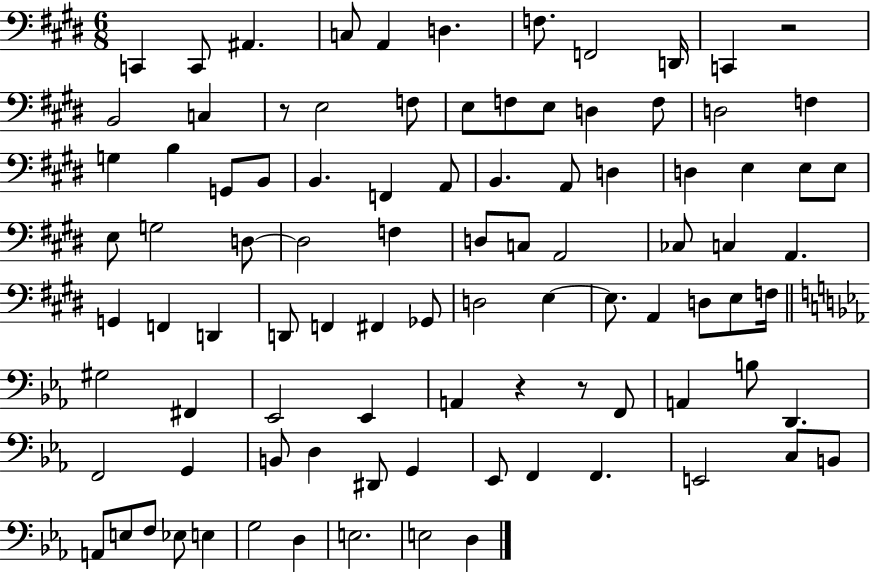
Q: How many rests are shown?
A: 4